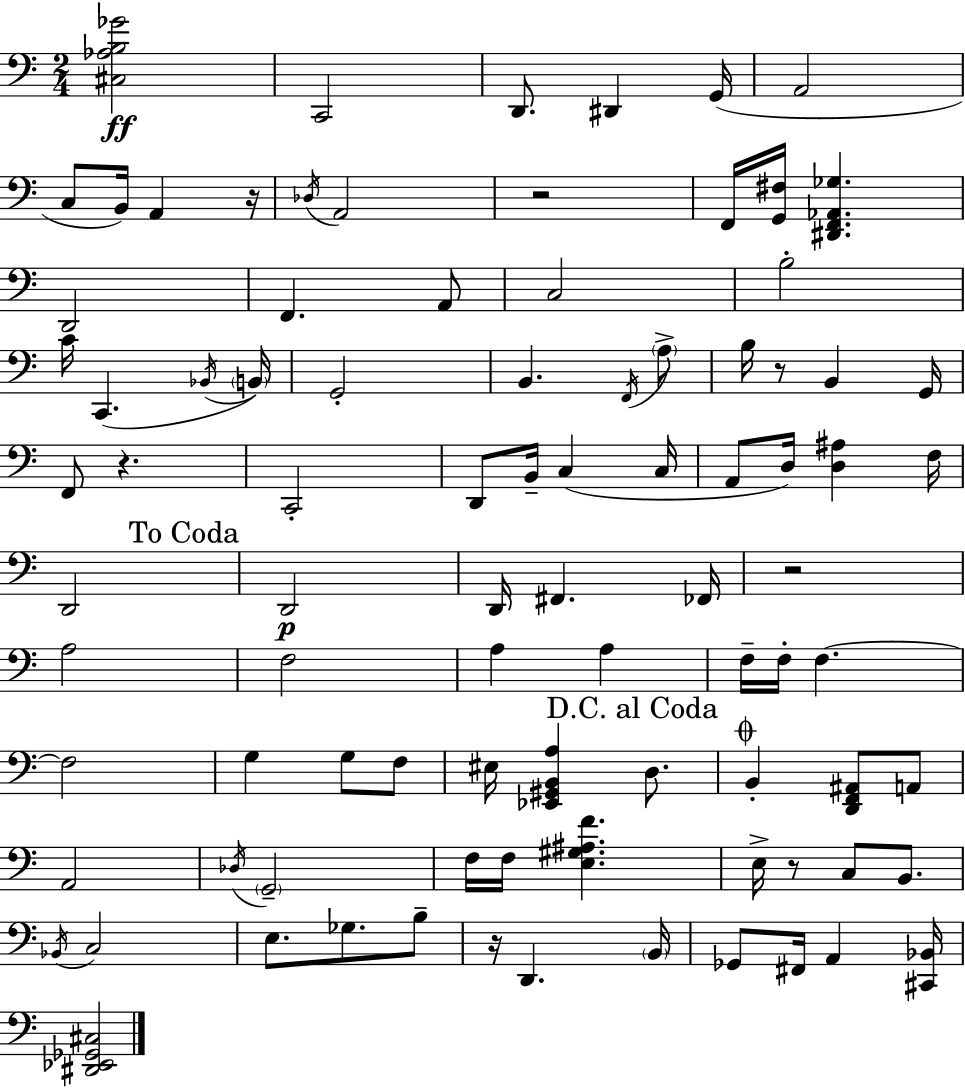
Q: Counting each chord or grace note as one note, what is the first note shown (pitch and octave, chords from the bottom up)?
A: [C#3,Ab3,B3,Gb4]